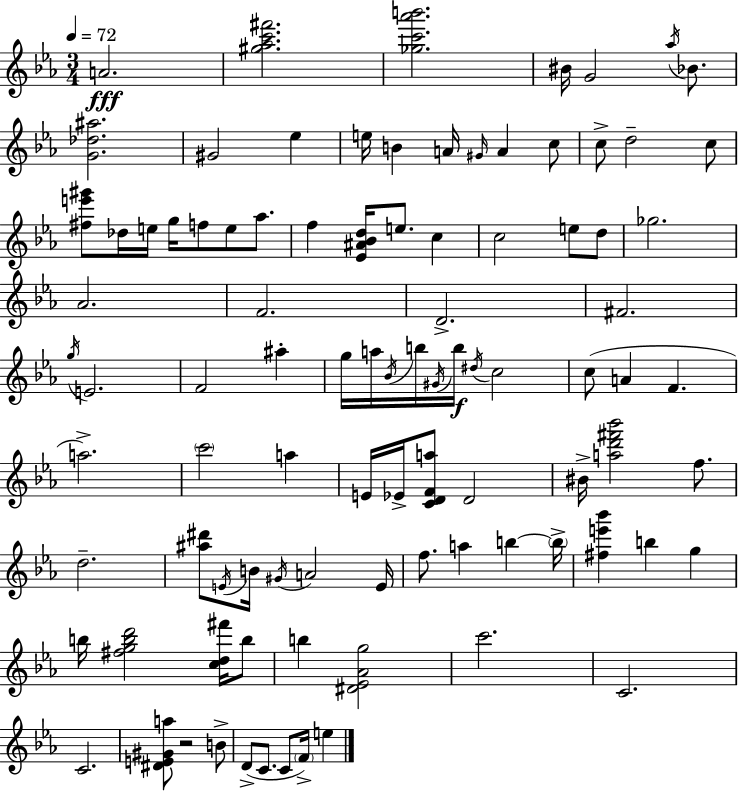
A4/h. [G#5,Ab5,C6,F#6]/h. [Gb5,C6,Ab6,B6]/h. B#4/s G4/h {Ab5/s} Bb4/e. [G4,Db5,A#5]/h. G#4/h Eb5/q E5/s B4/q A4/s {G#4/s} A4/q C5/e C5/e D5/h C5/e [F#5,E6,G#6]/e Db5/s E5/s G5/s F5/e E5/e Ab5/e. F5/q [Eb4,A#4,Bb4,D5]/s E5/e. C5/q C5/h E5/e D5/e Gb5/h. Ab4/h. F4/h. D4/h. F#4/h. {G5/s} E4/h. F4/h A#5/q G5/s A5/s {Bb4/s} B5/s {G#4/s} B5/s {D#5/s} C5/h C5/e A4/q F4/q. A5/h. C6/h A5/q E4/s Eb4/s [C4,D4,F4,A5]/e D4/h B#4/s [A5,D6,F#6,Bb6]/h F5/e. D5/h. [A#5,D#6]/e {E4/s} B4/s {G#4/s} A4/h E4/s F5/e. A5/q B5/q B5/s [F#5,E6,Bb6]/q B5/q G5/q B5/s [F#5,G5,B5,D6]/h [C5,D5,F#6]/s B5/e B5/q [D#4,Eb4,Ab4,G5]/h C6/h. C4/h. C4/h. [D#4,E4,G#4,A5]/e R/h B4/e D4/e C4/e. C4/e F4/s E5/q